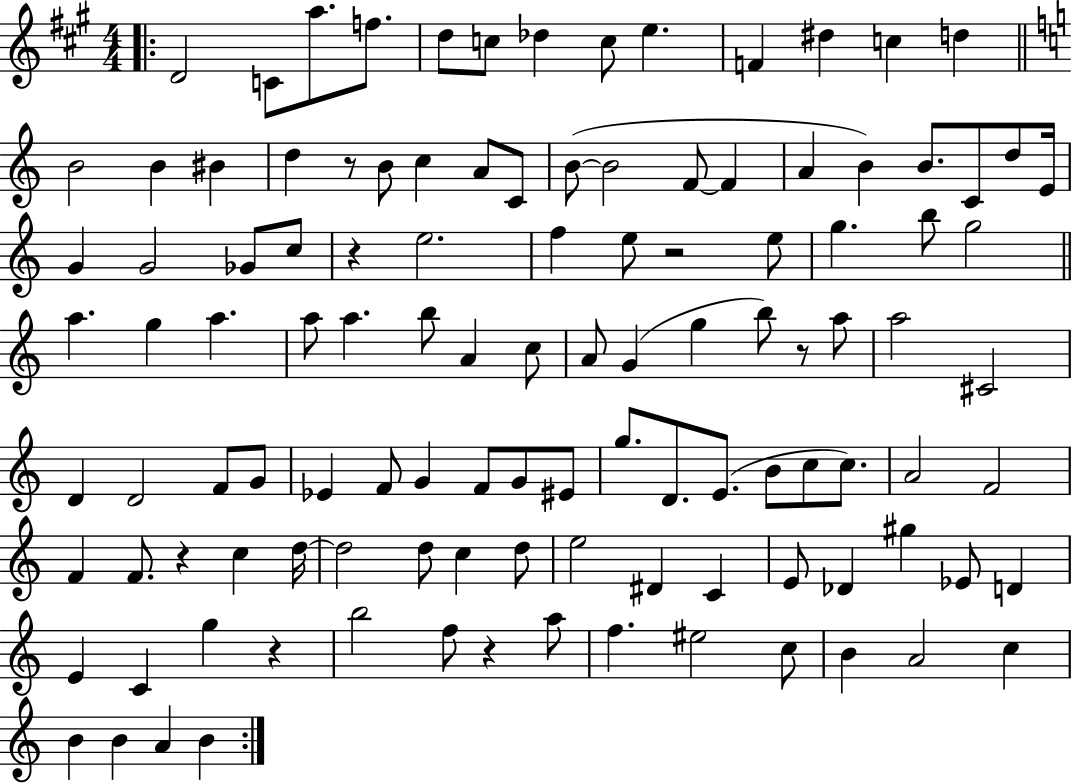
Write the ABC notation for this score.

X:1
T:
M:4/4
L:1/8
K:A
|: D4 =C a3/2 =f3/2 | d =c _d2 =c e3 | =F2 ^d2 =c2 =d2 ||
K:Am
B4 B2 ^B2 | d2 z B c2 A C | (B- B4 F- F2 | A2 B2) B3/2 C d E/2 |
G2 G4 _G c | z2 e6 | f2 e z4 e | g3 b g4 ||
K:Am
a3 g2 a3 | a a3 b A2 c | A (G2 g2 b) z a | a4 ^C4 |
D2 D4 F G | _E2 F G2 F G ^E | g3/2 D3/2 (E3/2 B c c3/2) | A4 F4 |
F2 F3/2 z2 c2 d/2- | d4 d c2 d | e4 ^D2 C2 | E _D2 ^g2 _E =D2 |
E2 C2 g2 z2 | b4 f z2 a | f3 ^e4 c | B2 A4 c2 |
B2 B2 A2 B2 :|